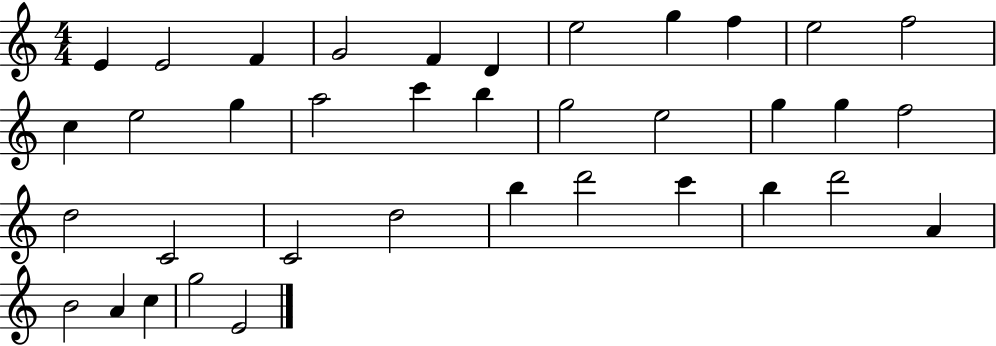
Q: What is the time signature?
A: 4/4